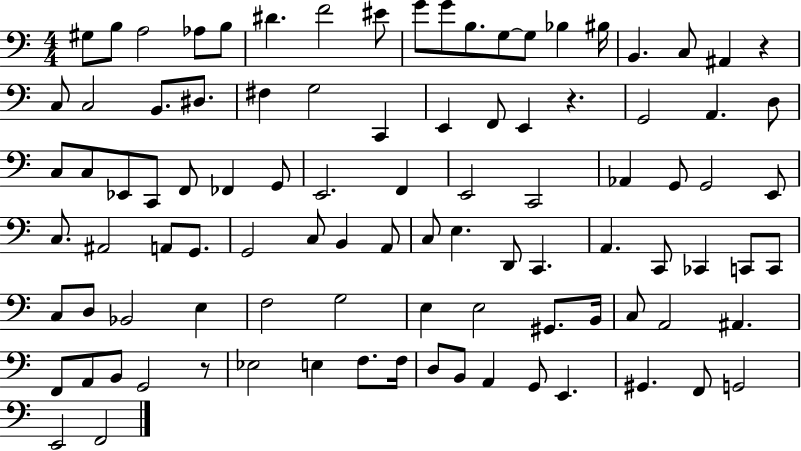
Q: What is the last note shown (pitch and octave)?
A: F2